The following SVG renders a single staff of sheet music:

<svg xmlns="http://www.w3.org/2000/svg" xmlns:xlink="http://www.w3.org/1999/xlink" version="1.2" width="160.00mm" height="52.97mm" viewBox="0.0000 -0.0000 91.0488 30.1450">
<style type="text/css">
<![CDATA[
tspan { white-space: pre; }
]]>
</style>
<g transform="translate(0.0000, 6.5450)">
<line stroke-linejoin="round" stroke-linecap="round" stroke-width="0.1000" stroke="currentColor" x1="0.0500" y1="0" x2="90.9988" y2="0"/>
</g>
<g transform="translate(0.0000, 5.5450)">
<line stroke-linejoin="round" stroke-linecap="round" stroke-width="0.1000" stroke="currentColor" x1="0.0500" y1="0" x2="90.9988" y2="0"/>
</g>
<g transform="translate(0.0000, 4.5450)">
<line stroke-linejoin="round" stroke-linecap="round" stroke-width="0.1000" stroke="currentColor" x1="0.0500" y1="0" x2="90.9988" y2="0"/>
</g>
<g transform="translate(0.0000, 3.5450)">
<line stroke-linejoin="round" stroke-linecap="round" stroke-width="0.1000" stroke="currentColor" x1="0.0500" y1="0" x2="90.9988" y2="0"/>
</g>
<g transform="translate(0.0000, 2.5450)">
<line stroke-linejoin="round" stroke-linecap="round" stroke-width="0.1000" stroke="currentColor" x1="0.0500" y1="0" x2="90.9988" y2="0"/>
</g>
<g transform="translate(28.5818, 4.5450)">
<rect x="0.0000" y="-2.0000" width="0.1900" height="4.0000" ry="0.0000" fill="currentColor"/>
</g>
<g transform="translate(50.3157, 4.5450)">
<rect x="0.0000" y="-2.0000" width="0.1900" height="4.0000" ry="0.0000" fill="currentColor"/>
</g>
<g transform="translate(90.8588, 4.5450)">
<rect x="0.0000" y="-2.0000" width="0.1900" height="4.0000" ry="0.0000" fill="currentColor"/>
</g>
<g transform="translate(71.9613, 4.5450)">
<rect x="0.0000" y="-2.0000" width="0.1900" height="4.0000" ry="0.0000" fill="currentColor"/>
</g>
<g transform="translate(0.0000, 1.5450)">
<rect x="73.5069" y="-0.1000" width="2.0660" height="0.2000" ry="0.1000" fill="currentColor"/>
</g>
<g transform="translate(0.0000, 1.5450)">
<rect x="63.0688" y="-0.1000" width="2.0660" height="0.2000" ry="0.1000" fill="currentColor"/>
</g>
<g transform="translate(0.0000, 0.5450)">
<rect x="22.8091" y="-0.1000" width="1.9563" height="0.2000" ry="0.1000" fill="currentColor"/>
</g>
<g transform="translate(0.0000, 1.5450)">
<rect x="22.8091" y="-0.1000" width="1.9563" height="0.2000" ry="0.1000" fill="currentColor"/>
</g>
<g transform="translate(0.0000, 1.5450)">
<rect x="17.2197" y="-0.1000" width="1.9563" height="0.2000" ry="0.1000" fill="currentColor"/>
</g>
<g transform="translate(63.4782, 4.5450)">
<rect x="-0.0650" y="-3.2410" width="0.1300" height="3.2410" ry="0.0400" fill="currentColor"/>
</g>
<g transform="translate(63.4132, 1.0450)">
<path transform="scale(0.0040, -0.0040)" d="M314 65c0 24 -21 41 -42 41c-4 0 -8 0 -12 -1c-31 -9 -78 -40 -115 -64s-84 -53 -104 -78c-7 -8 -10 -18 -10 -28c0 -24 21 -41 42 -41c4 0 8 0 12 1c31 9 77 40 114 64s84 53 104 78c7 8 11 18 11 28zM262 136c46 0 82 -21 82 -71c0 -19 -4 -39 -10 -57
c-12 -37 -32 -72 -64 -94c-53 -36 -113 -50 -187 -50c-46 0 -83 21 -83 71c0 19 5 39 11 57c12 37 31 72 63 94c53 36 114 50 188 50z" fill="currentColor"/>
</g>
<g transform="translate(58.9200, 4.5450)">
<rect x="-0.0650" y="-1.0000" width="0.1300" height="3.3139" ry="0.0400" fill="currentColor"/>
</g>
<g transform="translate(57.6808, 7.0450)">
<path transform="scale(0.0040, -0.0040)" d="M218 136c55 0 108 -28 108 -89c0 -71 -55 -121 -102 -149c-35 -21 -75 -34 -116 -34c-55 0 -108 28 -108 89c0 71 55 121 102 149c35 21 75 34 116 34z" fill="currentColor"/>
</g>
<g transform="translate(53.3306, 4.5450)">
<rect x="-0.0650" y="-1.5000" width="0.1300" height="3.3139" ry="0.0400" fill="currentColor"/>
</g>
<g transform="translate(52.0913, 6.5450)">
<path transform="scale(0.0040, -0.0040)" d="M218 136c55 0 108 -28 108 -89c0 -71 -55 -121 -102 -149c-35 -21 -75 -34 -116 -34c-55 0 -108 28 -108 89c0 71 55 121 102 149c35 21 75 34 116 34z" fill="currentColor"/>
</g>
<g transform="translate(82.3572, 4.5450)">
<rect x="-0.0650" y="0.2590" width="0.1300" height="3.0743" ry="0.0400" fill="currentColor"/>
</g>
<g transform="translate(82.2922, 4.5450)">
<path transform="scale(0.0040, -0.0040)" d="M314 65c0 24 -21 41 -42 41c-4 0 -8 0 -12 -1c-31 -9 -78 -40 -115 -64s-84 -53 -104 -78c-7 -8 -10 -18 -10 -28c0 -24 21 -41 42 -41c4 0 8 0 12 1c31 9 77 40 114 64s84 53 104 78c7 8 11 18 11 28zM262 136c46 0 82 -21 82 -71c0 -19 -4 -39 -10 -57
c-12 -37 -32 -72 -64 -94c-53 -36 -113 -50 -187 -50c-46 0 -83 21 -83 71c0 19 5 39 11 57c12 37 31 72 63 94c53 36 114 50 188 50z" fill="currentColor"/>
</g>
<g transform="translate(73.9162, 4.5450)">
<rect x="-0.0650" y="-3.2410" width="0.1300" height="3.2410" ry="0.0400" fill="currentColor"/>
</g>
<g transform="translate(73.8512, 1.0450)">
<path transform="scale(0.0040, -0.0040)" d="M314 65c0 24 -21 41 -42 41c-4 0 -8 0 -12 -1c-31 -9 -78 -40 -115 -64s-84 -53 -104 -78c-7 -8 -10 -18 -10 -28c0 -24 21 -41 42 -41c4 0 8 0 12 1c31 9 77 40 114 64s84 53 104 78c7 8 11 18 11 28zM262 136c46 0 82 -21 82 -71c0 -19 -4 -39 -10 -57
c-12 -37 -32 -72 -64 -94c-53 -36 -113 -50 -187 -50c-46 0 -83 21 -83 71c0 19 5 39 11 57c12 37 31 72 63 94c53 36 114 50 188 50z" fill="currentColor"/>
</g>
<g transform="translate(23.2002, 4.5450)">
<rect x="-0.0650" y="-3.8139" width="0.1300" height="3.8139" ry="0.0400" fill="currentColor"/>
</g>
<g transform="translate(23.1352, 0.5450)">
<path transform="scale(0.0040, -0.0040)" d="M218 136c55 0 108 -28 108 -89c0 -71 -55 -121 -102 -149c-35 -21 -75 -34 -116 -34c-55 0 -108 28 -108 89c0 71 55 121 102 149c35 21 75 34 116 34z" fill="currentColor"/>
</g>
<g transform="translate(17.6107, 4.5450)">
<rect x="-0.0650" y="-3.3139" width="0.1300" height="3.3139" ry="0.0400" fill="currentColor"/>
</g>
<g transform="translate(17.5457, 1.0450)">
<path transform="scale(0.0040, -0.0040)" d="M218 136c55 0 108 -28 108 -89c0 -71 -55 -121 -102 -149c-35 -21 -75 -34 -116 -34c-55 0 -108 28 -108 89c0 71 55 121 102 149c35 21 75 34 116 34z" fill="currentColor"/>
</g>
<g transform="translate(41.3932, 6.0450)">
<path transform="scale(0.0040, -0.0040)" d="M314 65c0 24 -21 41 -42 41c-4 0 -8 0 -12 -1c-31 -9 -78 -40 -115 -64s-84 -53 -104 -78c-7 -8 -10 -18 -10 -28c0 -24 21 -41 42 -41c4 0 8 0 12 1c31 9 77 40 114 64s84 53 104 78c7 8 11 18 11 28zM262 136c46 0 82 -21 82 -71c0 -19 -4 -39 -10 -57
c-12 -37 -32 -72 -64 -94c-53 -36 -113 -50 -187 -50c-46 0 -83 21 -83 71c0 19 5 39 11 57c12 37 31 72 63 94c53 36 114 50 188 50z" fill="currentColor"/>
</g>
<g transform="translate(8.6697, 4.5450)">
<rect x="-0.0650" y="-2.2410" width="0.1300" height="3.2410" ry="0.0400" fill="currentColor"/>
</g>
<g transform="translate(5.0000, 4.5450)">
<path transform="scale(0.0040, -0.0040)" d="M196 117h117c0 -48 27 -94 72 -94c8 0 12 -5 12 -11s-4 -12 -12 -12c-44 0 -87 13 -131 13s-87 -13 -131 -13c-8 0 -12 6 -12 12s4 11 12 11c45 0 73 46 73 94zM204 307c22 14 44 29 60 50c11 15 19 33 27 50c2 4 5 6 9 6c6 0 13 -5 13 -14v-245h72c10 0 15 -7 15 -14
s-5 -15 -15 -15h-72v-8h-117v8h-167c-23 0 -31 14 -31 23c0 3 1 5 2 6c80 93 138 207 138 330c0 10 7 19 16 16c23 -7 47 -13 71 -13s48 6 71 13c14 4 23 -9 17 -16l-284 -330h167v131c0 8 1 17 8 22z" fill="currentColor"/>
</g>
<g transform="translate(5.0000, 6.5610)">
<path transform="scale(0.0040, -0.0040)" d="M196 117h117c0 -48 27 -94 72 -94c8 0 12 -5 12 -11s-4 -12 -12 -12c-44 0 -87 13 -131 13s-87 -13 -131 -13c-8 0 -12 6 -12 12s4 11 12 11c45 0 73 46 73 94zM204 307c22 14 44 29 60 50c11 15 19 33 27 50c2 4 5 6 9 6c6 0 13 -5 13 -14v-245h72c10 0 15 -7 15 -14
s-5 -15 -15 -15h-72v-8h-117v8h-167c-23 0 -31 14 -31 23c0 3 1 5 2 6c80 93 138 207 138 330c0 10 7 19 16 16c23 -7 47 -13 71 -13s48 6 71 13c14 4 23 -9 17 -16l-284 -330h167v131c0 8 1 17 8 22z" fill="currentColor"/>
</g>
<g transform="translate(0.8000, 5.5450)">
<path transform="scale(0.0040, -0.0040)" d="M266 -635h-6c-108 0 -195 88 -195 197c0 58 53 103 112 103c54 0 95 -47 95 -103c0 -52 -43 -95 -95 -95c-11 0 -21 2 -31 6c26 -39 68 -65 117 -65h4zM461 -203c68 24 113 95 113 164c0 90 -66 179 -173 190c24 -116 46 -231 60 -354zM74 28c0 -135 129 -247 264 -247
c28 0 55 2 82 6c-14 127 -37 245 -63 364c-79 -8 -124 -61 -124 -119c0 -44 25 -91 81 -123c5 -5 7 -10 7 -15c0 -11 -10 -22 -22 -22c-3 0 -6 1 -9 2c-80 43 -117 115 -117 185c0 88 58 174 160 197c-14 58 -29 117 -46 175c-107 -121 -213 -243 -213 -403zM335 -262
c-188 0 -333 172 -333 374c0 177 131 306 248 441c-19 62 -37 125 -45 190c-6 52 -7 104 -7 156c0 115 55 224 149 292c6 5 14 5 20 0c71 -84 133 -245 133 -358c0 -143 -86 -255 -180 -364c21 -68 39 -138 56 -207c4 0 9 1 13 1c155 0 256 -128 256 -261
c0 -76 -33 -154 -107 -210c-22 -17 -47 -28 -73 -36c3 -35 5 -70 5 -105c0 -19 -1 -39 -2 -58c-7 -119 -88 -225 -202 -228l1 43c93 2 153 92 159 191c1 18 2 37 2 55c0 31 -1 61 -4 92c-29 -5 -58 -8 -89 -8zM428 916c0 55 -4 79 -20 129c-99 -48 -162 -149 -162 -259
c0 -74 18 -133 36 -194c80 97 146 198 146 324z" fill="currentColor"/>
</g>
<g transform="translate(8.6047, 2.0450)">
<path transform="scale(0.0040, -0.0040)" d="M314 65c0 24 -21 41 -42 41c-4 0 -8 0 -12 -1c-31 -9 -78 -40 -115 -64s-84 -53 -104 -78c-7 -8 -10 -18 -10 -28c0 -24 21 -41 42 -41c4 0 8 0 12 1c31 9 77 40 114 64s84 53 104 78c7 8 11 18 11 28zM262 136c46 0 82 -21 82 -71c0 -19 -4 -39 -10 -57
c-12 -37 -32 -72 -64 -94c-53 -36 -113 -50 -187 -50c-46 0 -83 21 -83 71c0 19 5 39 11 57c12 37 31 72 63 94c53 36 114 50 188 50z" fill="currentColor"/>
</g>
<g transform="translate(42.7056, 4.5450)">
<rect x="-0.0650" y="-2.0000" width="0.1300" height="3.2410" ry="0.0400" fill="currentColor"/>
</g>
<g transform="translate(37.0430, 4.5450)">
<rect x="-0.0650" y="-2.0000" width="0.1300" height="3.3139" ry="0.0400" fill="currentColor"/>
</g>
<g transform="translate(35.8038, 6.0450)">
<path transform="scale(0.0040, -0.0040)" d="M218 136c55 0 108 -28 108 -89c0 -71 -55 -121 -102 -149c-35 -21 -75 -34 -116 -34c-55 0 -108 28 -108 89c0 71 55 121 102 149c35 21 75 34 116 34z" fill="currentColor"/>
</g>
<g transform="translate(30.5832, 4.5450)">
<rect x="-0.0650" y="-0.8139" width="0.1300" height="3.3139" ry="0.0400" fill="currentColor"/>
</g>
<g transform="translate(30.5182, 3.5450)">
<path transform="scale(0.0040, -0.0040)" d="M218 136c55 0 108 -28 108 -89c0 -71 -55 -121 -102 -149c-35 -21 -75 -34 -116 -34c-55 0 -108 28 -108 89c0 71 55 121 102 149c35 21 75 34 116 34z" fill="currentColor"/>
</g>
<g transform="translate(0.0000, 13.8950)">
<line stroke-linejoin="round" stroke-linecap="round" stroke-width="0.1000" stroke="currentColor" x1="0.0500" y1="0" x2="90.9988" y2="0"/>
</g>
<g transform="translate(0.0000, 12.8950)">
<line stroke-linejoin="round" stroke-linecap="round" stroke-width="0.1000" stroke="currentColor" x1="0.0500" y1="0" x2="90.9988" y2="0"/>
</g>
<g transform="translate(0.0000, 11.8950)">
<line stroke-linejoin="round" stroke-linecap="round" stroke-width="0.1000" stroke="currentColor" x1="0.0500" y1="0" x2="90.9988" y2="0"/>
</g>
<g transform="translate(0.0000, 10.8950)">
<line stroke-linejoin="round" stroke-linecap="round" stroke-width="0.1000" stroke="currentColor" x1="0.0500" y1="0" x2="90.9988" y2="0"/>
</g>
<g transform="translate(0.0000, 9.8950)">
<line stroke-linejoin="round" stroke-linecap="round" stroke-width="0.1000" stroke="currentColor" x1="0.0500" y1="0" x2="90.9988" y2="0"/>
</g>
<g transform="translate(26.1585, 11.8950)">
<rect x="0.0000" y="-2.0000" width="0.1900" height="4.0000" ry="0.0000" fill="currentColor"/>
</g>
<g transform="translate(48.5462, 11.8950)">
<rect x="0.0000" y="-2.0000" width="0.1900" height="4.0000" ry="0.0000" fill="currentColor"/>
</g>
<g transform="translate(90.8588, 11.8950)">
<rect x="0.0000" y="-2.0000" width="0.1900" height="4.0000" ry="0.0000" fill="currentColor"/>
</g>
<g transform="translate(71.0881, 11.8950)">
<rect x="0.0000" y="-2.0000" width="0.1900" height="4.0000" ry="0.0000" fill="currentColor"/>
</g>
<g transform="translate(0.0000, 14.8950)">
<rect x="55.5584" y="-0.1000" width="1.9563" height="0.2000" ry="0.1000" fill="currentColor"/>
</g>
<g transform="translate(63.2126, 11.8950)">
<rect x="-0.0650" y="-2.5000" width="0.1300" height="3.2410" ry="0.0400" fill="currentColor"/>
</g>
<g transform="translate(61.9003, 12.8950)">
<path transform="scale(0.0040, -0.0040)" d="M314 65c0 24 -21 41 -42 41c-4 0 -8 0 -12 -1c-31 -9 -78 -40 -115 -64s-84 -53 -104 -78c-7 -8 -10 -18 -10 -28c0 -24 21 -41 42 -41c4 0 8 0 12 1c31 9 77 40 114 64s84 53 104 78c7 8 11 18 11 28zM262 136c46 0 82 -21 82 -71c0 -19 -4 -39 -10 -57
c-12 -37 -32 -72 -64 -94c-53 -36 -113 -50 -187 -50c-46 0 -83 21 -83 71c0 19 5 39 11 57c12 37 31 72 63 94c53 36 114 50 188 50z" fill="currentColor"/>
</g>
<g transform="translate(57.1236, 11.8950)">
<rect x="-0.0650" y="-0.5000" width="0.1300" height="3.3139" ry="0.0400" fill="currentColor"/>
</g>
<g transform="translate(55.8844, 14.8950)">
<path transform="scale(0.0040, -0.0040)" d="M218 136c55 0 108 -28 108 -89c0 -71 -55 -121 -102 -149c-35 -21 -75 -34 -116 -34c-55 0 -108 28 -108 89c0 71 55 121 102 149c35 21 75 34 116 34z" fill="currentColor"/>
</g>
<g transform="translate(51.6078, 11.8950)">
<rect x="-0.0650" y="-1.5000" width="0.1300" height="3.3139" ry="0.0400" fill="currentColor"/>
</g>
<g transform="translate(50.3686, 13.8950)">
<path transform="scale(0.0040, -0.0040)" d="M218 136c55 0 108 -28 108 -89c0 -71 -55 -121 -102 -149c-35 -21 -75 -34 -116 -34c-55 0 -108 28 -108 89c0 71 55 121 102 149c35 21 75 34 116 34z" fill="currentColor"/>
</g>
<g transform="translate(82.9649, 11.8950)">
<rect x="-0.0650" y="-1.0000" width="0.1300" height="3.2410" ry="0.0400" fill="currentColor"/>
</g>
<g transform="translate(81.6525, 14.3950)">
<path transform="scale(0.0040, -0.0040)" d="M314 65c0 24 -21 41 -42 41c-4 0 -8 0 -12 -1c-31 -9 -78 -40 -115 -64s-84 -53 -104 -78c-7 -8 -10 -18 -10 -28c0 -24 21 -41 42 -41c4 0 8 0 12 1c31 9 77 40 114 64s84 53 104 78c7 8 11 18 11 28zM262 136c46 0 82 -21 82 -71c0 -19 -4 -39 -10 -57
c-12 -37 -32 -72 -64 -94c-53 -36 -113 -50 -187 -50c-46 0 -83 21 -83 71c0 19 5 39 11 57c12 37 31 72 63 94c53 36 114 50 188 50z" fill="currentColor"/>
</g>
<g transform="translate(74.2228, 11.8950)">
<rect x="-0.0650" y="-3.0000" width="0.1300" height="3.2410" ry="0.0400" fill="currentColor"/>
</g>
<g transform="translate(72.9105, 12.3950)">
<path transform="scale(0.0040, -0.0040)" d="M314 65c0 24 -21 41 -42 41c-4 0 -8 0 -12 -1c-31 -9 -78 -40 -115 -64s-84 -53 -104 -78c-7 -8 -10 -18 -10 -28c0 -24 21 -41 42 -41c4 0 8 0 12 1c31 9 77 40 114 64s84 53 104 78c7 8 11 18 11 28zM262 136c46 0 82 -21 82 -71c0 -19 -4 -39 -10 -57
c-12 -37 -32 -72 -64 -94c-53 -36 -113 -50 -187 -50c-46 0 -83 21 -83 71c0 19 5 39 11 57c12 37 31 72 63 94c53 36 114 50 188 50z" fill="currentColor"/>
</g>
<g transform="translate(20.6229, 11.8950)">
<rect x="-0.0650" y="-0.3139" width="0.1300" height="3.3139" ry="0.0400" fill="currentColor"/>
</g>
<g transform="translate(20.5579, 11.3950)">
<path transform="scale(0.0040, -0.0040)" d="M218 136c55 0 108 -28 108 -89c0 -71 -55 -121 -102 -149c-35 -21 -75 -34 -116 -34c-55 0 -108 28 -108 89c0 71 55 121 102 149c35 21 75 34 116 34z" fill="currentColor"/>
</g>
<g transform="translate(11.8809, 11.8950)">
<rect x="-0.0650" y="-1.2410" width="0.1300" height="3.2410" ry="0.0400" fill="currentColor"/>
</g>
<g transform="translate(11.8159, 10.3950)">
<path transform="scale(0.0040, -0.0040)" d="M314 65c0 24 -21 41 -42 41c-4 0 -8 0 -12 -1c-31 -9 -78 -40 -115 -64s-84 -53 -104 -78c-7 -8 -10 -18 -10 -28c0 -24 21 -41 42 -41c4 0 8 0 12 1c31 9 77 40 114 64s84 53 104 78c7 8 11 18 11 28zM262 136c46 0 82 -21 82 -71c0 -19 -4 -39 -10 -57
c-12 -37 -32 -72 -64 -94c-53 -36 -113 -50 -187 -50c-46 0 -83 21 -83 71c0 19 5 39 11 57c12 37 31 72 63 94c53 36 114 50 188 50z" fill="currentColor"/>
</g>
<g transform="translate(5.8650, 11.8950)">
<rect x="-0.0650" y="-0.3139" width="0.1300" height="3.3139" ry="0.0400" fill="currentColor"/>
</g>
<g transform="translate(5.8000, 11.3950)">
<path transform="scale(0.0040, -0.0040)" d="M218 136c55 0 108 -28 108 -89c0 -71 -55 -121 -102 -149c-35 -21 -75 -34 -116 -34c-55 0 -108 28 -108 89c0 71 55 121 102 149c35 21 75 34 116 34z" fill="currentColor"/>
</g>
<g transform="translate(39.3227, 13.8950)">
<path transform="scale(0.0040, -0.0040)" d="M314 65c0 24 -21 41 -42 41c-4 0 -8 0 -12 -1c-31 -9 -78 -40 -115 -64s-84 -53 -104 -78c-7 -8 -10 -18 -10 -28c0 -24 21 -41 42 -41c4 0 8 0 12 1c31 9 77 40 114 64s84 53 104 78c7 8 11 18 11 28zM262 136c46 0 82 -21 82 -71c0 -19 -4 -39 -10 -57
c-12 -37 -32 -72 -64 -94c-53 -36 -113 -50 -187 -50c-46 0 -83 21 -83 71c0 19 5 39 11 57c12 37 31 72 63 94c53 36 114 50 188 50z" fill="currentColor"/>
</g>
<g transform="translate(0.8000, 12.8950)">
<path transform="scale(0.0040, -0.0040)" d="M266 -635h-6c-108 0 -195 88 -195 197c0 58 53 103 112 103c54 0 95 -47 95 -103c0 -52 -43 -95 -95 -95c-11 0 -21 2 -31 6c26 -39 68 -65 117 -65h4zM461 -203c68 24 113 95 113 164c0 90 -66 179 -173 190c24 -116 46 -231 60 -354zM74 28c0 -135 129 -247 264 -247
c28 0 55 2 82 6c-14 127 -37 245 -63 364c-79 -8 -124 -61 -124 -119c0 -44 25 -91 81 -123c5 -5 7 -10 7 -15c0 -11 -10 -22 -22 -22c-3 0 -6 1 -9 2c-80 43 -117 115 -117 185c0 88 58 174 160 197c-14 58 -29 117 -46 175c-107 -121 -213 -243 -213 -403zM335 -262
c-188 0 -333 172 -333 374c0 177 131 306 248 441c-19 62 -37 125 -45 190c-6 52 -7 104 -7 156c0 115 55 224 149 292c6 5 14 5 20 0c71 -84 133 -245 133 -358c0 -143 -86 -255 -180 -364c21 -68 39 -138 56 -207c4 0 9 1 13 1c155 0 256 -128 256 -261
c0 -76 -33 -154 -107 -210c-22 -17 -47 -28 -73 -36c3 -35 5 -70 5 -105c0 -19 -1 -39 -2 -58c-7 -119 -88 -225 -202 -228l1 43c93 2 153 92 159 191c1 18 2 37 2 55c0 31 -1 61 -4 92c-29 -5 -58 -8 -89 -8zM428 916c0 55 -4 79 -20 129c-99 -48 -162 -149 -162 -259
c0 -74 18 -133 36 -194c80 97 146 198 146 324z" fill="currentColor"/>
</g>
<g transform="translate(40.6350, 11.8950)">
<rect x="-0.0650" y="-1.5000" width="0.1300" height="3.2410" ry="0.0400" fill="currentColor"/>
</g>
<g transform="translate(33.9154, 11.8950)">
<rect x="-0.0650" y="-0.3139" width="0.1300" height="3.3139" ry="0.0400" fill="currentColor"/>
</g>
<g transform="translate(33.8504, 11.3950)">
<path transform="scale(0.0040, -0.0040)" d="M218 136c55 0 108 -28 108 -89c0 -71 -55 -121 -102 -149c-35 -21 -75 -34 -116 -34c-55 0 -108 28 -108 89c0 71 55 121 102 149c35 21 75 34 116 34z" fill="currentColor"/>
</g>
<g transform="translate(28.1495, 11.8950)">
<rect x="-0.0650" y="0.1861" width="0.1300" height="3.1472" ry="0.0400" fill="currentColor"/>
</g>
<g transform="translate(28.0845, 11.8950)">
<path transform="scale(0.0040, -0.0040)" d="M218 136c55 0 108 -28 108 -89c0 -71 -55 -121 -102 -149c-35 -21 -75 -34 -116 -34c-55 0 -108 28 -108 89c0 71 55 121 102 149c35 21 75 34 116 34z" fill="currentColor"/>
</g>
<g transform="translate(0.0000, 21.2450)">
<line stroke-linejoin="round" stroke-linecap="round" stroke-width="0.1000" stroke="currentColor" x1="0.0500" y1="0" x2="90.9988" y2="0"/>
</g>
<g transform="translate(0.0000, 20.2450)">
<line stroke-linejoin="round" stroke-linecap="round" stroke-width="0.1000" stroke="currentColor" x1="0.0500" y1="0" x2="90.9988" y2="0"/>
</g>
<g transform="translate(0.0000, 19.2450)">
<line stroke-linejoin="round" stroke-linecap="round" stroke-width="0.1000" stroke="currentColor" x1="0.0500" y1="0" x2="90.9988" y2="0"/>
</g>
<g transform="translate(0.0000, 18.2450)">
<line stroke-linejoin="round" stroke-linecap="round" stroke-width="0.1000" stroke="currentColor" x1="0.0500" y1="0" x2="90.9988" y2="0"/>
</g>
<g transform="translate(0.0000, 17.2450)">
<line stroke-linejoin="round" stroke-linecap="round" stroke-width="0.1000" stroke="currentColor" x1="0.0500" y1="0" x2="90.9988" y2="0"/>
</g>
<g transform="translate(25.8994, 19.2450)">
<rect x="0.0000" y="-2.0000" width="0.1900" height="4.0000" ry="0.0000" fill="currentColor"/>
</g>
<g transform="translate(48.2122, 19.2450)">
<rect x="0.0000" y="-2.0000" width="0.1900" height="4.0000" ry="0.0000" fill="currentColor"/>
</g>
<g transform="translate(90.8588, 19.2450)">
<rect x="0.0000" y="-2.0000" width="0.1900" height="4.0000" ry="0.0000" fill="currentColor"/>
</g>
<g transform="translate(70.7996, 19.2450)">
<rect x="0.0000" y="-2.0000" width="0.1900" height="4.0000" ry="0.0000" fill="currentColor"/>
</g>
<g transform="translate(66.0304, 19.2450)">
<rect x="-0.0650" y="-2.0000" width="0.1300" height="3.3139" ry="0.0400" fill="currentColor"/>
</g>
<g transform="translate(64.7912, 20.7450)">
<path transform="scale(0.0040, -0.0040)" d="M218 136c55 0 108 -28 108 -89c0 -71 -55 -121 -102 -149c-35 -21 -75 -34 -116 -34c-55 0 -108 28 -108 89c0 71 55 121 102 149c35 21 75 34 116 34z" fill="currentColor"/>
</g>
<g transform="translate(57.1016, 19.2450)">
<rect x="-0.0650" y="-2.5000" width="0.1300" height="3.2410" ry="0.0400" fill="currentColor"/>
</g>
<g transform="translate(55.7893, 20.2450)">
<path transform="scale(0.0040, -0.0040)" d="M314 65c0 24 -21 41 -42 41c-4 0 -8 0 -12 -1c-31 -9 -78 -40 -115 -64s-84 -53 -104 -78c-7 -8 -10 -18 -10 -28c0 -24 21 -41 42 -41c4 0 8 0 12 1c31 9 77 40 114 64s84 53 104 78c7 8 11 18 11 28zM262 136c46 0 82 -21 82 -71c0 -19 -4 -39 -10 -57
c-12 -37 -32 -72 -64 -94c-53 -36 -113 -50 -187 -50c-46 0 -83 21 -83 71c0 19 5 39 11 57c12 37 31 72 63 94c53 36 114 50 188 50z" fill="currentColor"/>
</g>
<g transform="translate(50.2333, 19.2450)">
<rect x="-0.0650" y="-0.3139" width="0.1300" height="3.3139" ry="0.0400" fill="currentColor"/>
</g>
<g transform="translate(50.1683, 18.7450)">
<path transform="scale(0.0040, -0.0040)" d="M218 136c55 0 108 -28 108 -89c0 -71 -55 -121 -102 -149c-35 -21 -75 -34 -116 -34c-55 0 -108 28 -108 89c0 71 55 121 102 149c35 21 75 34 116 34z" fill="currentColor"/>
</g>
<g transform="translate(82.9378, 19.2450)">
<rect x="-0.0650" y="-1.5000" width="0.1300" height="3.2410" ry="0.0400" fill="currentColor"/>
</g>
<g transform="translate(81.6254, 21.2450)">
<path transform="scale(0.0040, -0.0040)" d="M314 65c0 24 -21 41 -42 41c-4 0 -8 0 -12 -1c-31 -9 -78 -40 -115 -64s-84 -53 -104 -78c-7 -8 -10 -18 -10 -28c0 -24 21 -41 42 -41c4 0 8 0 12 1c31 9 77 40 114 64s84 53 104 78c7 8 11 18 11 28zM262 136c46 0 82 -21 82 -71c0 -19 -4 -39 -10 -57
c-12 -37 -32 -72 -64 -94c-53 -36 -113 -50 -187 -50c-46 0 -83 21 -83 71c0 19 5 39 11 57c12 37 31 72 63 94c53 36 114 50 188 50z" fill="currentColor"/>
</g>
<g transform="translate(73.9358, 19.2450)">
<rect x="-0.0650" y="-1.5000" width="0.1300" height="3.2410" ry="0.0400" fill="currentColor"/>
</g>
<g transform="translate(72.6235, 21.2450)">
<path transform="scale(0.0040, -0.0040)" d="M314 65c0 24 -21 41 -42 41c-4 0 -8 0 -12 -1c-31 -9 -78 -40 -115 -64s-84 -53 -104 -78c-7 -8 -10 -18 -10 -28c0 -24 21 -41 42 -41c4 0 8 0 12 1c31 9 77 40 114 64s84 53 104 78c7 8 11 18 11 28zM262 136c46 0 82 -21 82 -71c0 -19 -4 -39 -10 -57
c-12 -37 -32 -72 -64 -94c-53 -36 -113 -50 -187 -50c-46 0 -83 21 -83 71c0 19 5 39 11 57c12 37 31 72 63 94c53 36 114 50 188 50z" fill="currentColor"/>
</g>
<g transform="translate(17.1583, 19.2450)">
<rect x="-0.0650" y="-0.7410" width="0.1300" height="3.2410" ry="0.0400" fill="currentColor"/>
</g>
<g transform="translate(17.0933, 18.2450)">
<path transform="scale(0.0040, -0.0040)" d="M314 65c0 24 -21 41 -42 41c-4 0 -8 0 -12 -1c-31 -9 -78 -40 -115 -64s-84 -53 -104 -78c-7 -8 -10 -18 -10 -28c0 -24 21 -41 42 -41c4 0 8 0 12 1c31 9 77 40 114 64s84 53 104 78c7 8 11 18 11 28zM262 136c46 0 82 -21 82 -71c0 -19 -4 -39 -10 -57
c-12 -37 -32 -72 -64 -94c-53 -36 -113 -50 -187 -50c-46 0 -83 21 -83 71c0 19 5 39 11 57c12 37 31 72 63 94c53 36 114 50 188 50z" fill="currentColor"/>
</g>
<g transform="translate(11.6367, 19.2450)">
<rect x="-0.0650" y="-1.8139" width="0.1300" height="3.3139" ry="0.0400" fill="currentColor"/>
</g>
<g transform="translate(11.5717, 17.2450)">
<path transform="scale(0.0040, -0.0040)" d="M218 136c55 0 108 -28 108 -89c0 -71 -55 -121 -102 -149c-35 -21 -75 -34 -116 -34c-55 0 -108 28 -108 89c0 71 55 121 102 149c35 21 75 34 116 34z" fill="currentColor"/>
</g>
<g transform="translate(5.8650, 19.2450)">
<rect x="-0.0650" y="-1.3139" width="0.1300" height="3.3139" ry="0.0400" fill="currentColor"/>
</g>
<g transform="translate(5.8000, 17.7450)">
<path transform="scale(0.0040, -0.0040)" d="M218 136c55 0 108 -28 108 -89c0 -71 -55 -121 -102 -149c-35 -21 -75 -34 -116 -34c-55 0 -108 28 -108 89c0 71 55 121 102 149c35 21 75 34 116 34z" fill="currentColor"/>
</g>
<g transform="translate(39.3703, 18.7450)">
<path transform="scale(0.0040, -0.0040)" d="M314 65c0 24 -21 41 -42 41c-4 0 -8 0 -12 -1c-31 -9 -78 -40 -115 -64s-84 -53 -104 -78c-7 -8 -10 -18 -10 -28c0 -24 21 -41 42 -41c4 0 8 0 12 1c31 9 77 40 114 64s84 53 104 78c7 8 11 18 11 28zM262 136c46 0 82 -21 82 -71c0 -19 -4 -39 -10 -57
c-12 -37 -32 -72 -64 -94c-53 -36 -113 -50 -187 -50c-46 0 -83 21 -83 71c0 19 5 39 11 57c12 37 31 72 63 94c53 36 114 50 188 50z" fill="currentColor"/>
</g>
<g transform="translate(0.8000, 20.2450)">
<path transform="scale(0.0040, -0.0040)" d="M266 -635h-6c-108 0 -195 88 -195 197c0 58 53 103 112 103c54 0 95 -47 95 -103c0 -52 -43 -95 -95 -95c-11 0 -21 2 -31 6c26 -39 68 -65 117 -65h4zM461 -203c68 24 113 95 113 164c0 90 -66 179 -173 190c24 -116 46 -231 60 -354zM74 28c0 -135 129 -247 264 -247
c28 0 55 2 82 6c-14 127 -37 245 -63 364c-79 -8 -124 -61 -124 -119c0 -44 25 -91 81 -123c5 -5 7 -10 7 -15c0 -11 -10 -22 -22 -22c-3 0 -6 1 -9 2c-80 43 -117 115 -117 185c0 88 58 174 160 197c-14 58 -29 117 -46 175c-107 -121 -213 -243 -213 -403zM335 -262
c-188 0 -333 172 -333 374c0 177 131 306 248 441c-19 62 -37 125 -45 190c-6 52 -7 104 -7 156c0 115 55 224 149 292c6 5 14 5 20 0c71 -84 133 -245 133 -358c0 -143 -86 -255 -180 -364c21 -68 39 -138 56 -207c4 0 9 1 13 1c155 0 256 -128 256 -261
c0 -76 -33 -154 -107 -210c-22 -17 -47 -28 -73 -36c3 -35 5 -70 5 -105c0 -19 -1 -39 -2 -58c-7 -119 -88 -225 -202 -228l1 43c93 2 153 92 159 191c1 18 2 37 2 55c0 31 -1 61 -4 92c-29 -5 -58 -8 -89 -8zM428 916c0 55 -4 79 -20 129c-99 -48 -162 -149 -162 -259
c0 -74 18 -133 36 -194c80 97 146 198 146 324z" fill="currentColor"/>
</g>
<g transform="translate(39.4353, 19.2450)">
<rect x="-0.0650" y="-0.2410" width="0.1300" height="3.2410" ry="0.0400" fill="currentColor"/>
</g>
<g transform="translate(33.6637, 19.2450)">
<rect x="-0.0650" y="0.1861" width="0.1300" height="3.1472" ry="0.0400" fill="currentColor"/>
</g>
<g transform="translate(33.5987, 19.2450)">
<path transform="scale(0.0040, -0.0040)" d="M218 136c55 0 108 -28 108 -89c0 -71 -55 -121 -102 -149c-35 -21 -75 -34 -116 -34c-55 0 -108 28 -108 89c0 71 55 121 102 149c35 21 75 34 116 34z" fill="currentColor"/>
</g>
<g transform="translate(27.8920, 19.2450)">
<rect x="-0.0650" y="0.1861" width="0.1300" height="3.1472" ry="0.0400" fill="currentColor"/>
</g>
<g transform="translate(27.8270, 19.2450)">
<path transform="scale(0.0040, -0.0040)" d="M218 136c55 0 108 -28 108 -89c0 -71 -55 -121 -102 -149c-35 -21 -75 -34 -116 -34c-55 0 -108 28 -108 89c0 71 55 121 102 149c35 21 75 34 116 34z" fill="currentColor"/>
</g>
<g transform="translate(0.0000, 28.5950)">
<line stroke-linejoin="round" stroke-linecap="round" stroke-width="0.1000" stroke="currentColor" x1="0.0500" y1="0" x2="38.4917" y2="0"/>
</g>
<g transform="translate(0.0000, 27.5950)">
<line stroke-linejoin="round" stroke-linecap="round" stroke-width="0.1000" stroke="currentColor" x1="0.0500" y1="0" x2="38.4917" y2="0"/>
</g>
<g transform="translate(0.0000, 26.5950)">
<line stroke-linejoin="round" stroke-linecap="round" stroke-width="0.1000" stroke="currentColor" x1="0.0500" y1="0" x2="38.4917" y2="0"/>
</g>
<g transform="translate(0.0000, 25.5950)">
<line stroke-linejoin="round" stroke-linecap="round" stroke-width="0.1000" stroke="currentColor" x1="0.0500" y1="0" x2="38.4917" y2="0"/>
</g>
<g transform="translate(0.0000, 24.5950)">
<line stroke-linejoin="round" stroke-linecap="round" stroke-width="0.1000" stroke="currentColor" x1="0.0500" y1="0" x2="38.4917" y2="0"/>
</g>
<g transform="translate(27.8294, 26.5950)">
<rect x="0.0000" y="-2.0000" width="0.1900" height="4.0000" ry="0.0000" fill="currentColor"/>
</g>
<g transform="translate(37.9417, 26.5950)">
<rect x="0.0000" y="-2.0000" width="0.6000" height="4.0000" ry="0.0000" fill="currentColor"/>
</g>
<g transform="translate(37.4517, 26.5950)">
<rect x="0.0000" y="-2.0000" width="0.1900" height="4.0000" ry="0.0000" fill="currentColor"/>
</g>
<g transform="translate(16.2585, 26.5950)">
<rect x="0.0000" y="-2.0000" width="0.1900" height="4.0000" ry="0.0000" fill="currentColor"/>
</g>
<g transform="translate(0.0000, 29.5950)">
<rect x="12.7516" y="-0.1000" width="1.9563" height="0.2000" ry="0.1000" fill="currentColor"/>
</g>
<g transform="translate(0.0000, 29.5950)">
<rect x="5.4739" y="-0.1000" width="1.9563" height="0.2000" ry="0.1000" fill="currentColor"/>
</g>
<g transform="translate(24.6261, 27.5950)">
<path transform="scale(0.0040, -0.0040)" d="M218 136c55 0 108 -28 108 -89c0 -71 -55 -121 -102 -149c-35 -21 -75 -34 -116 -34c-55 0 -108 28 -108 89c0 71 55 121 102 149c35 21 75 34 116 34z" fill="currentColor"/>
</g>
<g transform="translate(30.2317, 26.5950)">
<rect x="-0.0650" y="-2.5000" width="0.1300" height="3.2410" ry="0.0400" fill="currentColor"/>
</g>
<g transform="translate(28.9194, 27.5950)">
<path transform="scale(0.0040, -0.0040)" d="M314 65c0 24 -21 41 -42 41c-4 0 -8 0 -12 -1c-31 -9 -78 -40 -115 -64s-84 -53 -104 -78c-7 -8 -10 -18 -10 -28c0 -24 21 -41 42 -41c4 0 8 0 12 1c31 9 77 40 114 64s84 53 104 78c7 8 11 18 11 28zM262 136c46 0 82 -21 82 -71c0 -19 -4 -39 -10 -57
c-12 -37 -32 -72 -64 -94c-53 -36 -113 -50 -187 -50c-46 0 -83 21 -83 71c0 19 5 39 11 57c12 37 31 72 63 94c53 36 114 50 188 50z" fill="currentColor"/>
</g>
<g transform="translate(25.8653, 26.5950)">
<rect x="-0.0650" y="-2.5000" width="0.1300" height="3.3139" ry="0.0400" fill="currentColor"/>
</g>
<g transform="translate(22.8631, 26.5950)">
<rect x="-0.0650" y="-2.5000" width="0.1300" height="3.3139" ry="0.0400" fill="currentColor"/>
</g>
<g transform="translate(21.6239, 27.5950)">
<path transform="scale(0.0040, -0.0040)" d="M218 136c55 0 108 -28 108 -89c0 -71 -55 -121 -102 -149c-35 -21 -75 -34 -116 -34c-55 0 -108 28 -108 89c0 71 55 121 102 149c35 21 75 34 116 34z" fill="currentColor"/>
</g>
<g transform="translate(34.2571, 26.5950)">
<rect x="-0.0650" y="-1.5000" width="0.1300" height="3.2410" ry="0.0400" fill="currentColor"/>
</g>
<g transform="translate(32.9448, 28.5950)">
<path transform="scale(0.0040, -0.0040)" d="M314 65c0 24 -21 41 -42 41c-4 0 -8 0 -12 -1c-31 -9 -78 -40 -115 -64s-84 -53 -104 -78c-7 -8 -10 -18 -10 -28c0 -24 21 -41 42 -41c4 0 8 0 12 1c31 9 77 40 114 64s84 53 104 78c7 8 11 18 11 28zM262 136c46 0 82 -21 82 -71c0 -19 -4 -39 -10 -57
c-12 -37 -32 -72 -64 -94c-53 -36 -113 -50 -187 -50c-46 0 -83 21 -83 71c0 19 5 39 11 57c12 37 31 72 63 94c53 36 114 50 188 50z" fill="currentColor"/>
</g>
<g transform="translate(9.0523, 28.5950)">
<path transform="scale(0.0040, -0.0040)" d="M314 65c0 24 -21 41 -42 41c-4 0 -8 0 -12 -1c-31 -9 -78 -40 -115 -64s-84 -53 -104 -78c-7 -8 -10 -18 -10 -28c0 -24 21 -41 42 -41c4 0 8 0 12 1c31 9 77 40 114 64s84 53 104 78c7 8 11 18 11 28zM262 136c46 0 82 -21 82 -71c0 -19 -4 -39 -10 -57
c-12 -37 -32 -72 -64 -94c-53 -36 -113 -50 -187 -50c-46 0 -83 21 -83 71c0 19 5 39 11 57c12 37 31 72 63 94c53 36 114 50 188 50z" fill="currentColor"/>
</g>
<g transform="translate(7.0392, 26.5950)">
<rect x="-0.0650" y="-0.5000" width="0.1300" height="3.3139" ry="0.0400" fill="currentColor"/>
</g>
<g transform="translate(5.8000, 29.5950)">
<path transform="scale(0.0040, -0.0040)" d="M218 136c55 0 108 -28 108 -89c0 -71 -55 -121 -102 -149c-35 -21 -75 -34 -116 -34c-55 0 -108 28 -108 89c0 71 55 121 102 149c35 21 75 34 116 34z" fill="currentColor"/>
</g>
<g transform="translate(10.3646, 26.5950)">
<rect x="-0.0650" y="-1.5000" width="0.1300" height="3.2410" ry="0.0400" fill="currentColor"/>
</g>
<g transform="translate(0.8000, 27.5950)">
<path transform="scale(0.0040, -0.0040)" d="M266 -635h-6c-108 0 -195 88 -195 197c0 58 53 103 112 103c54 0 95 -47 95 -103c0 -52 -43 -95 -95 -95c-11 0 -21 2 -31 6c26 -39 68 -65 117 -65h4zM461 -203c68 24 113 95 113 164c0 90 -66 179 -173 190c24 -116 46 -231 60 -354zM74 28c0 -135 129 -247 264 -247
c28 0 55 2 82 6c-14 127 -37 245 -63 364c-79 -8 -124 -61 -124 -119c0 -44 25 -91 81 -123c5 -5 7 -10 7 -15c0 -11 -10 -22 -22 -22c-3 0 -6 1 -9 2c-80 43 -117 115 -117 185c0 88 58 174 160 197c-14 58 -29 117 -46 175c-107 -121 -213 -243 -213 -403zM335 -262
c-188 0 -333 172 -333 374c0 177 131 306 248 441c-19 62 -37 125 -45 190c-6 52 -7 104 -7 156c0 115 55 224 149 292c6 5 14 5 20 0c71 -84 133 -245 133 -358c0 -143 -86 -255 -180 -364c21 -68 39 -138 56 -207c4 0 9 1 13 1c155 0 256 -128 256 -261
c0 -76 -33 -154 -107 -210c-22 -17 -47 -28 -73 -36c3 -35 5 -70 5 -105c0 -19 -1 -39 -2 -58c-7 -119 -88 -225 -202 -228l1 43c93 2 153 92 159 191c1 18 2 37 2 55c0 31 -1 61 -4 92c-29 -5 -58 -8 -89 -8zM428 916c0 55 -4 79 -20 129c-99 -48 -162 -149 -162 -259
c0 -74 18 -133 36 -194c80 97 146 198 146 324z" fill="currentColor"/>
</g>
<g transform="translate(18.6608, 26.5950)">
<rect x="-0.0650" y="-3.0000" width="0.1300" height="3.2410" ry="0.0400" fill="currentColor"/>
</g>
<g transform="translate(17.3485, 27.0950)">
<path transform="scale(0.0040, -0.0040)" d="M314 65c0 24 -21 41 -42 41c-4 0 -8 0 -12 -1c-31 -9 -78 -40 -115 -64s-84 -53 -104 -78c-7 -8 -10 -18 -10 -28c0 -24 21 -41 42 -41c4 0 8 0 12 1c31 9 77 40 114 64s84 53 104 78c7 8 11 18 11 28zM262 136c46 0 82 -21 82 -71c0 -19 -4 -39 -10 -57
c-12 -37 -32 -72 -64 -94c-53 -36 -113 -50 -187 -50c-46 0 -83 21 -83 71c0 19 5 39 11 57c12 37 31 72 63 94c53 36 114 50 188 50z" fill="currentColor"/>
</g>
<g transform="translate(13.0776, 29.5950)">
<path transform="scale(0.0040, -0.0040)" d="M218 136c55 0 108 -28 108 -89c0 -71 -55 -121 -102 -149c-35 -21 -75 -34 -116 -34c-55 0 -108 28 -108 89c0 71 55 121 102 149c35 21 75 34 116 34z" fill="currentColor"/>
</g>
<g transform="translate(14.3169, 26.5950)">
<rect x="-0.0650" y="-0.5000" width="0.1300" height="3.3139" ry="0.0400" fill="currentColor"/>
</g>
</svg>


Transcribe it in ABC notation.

X:1
T:
M:4/4
L:1/8
K:C
g4 b2 c'2 | d2 F2 F4 | E2 D2 b4 | b4 B4 |
c2 e4 c2 | B2 c2 E4 | E2 C2 G4 | A4 D4 |
e2 f2 d4 | B2 B2 c4 | c2 G4 F2 | E4 E4 |
C2 E4 C2 | A4 G2 G2 | G4 E4 |]